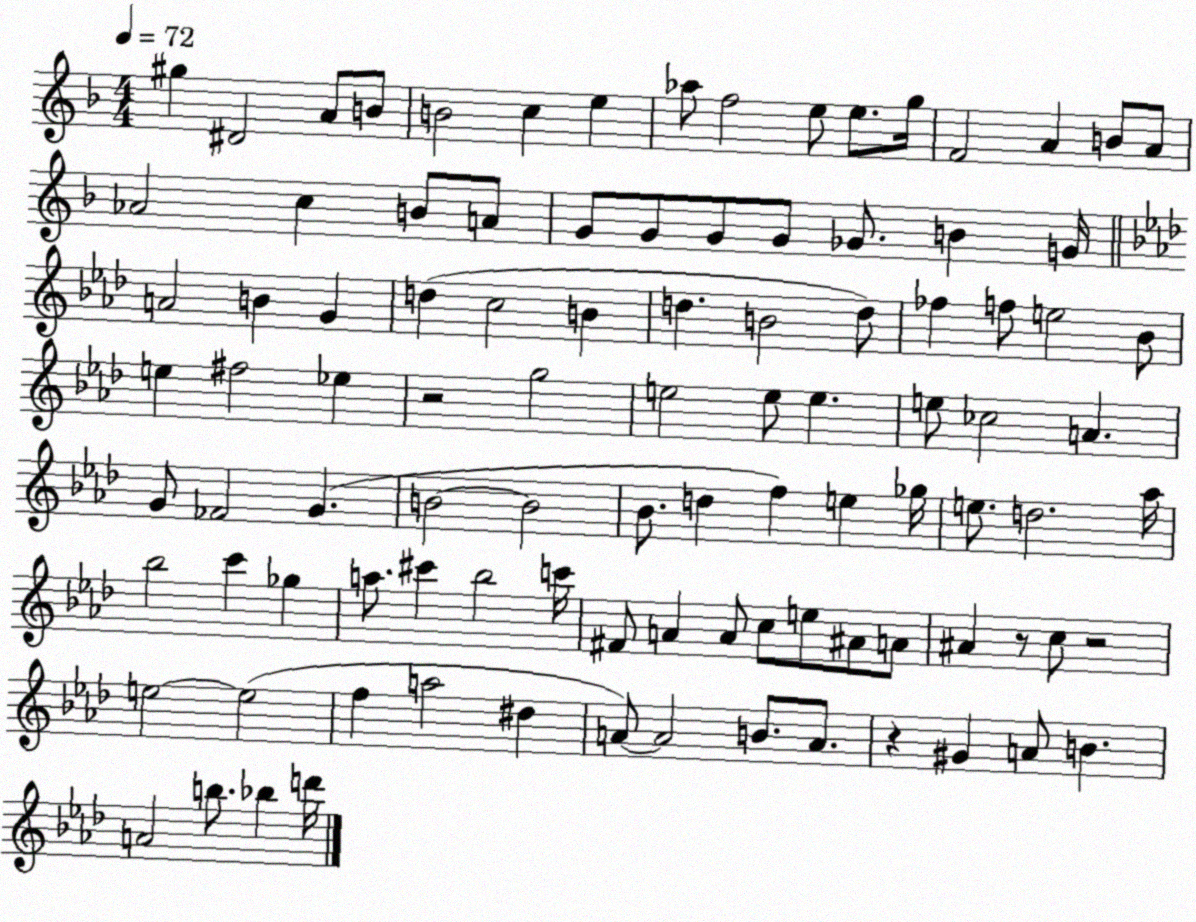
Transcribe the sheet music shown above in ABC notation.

X:1
T:
M:4/4
L:1/8
Q:1/4=72
K:F
^g2 ^D4 A =B | =B4 c2 e2 | _a f4 e e3/2 g/2 | F4 A2 =B A |
_A4 c2 =B =A | G G G G _G3/2 =B2 =G/2 ||
K:Ab
=A4 =B2 G2 | (=d2 c4 =B2 | =d3 =B4 =d) | _f2 =f =e4 B |
=e2 ^f4 _e2 | z4 g4 | =e4 =e =e3 | =e _c4 =A3 |
G _F4 (G3 | =B4- =B4 | B3/2 =d2 f2) =e2 _g/2 | =e3/2 =d6 a/2 |
b4 c'2 _g2 | =a3/2 ^c'2 b4 =c'/2 | ^F =A2 =A c =e ^A =A | ^A2 z c z4 |
=e4- (=e4 | f2 =a4 ^d2 | =A-) =A4 =B3/2 =A3/2 | z2 ^G2 =A =B3 |
=A4 =b3/2 _b2 =d'/2 |]